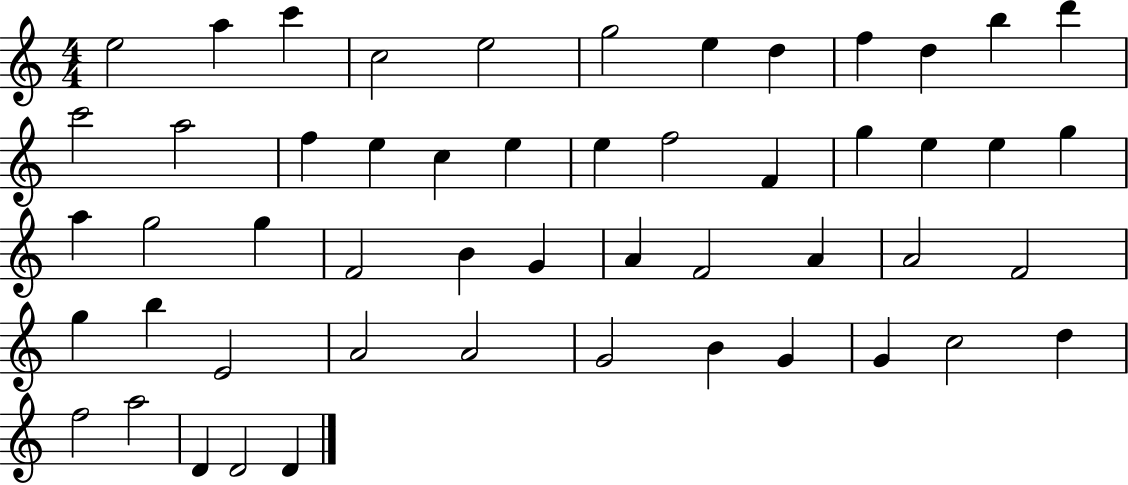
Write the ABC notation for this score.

X:1
T:
M:4/4
L:1/8
K:C
e4 a2 c'2 | c4 e4 | g4 e2 d2 | f2 d2 b2 d'2 |
c'4 a4 | f2 e2 c2 e2 | e2 f4 F2 | g2 e2 e2 g2 |
a2 g4 g2 | F4 B2 G2 | A2 F4 A2 | A4 F4 |
g2 b2 E4 | A4 A4 | G4 B2 G2 | G2 c4 d2 |
f4 a4 | D2 D4 D2 |]